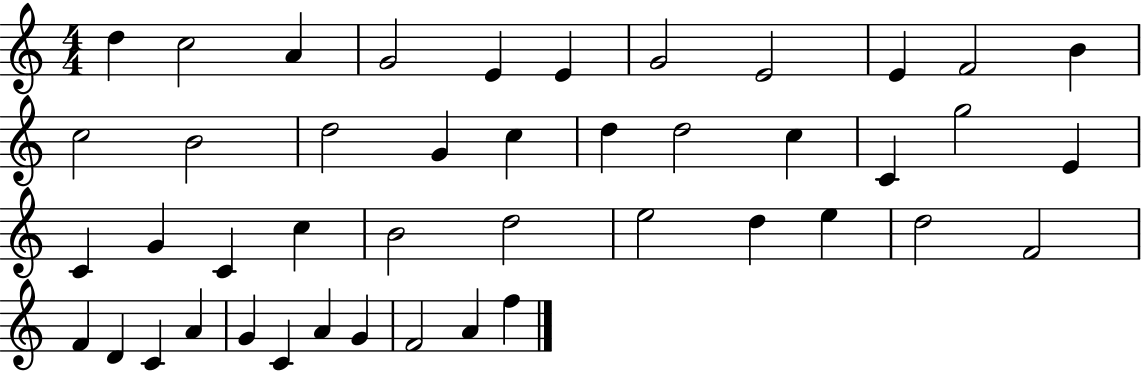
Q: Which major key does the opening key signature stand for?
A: C major